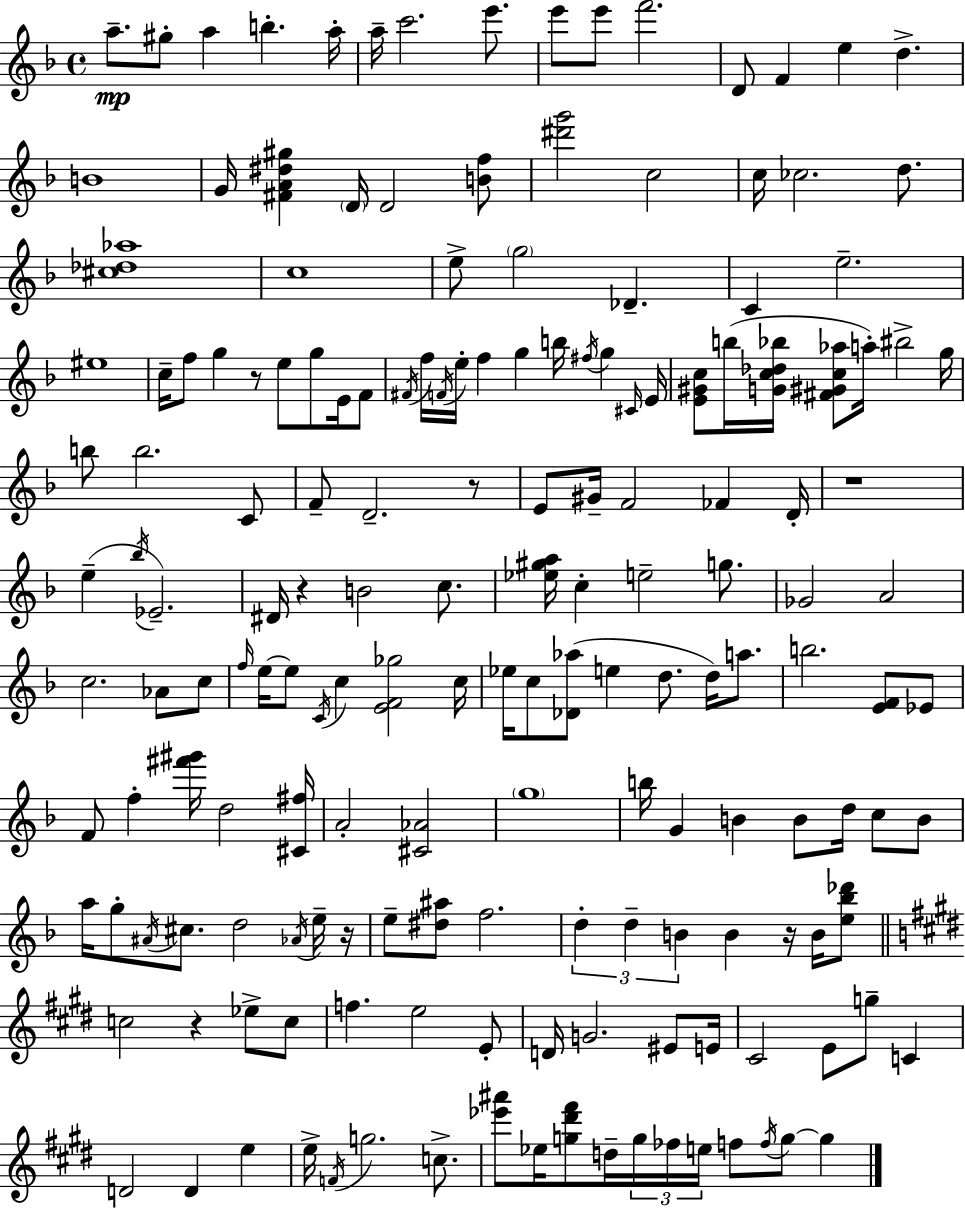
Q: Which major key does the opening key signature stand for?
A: F major